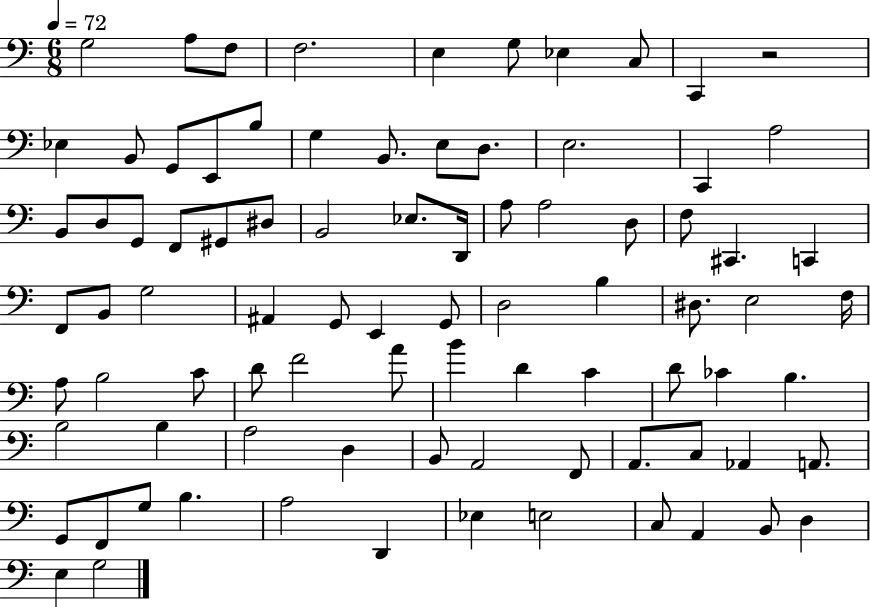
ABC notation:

X:1
T:
M:6/8
L:1/8
Q:1/4=72
K:C clef=bass
G,4 A, F, | F,6 | E,2 G, _E,2 C, | C,,2 z4 |
_E,2 B,, G,, =E,, B, | G,2 B,,3/2 E, D,3/2 | E,6 | C,,2 A,4 |
B,, D, G,, F,, ^G,, ^D, | B,,4 _E,3/2 D,,/2 | A, A,4 D, | F, ^C,,3 =C,,2 |
F,, B,, G,4 | ^A,,2 G,, E,,2 G,, | D,4 B,2 | ^D,3/2 E,4 F,/2 |
A, B,4 C | D F4 A | B2 D2 C2 | D _C2 B,3 |
B,4 B,2 | A,4 D,2 | B,, A,,4 F,, | A,,3/2 C, _A,,2 =A,,3/2 |
G,, F,, G, B,3 | A,4 D,,2 | _E,2 =E,4 | C, A,,2 B,, D,2 |
E,2 G,4 |]